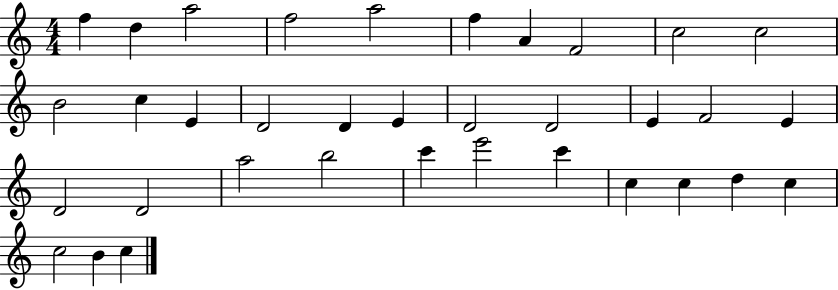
F5/q D5/q A5/h F5/h A5/h F5/q A4/q F4/h C5/h C5/h B4/h C5/q E4/q D4/h D4/q E4/q D4/h D4/h E4/q F4/h E4/q D4/h D4/h A5/h B5/h C6/q E6/h C6/q C5/q C5/q D5/q C5/q C5/h B4/q C5/q